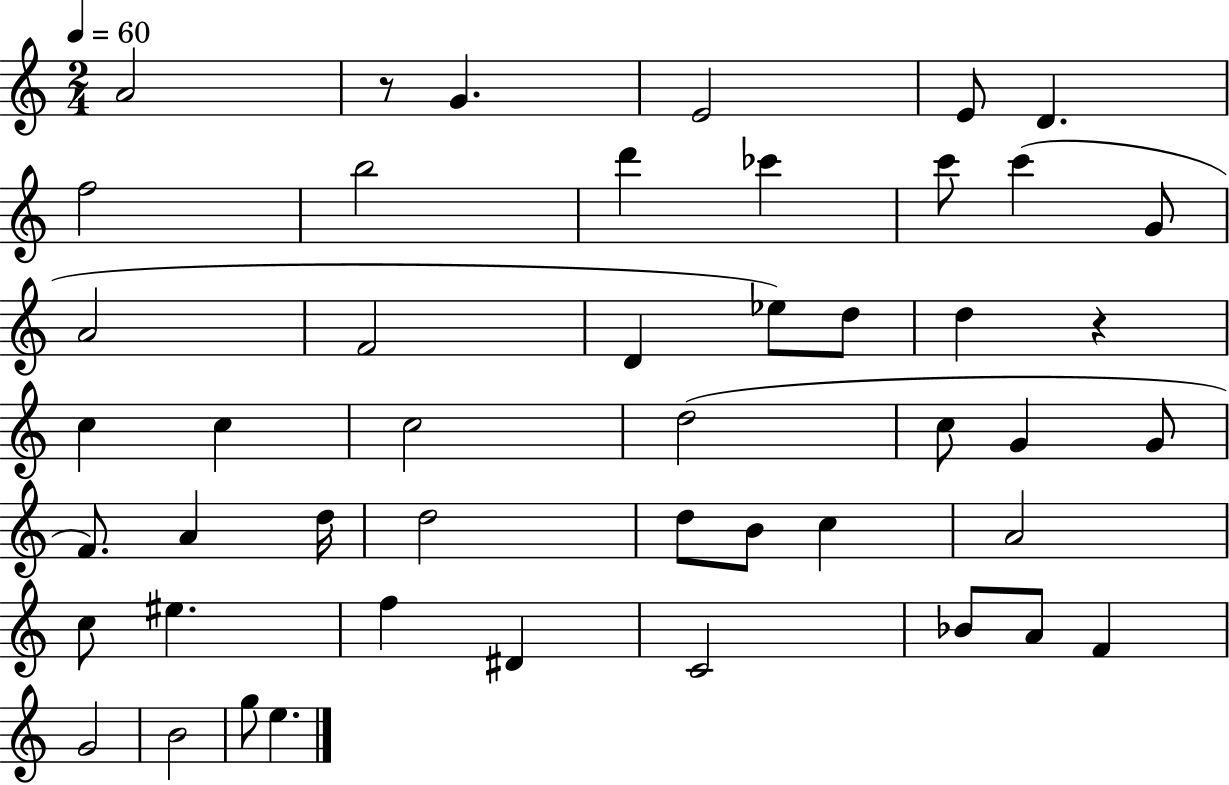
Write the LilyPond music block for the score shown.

{
  \clef treble
  \numericTimeSignature
  \time 2/4
  \key c \major
  \tempo 4 = 60
  a'2 | r8 g'4. | e'2 | e'8 d'4. | \break f''2 | b''2 | d'''4 ces'''4 | c'''8 c'''4( g'8 | \break a'2 | f'2 | d'4 ees''8) d''8 | d''4 r4 | \break c''4 c''4 | c''2 | d''2( | c''8 g'4 g'8 | \break f'8.) a'4 d''16 | d''2 | d''8 b'8 c''4 | a'2 | \break c''8 eis''4. | f''4 dis'4 | c'2 | bes'8 a'8 f'4 | \break g'2 | b'2 | g''8 e''4. | \bar "|."
}